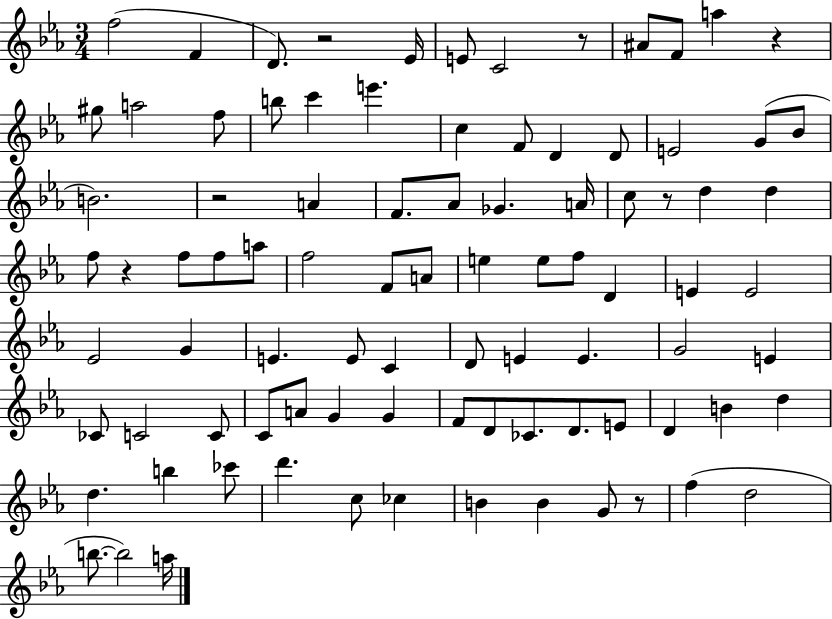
{
  \clef treble
  \numericTimeSignature
  \time 3/4
  \key ees \major
  f''2( f'4 | d'8.) r2 ees'16 | e'8 c'2 r8 | ais'8 f'8 a''4 r4 | \break gis''8 a''2 f''8 | b''8 c'''4 e'''4. | c''4 f'8 d'4 d'8 | e'2 g'8( bes'8 | \break b'2.) | r2 a'4 | f'8. aes'8 ges'4. a'16 | c''8 r8 d''4 d''4 | \break f''8 r4 f''8 f''8 a''8 | f''2 f'8 a'8 | e''4 e''8 f''8 d'4 | e'4 e'2 | \break ees'2 g'4 | e'4. e'8 c'4 | d'8 e'4 e'4. | g'2 e'4 | \break ces'8 c'2 c'8 | c'8 a'8 g'4 g'4 | f'8 d'8 ces'8. d'8. e'8 | d'4 b'4 d''4 | \break d''4. b''4 ces'''8 | d'''4. c''8 ces''4 | b'4 b'4 g'8 r8 | f''4( d''2 | \break b''8.~ b''2) a''16 | \bar "|."
}